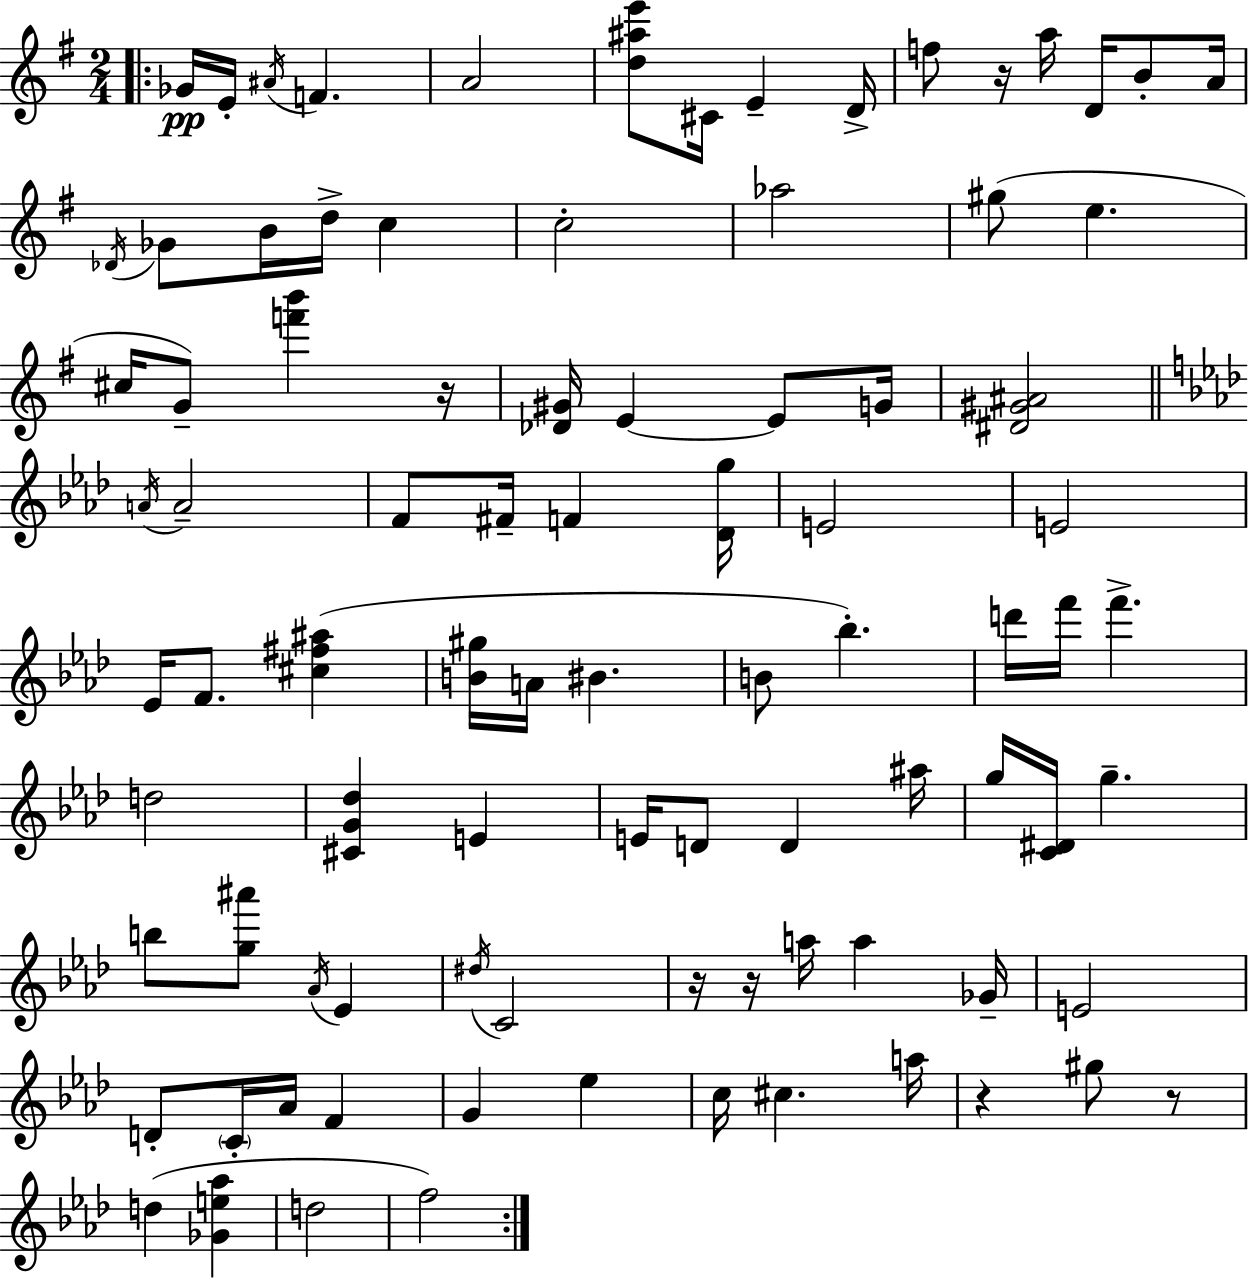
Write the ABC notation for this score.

X:1
T:
M:2/4
L:1/8
K:Em
|: !pp!_G/2 .E/2 {/^A/2} =F3 | A4 | [d^ae'] ^C/2 !tenuto!E2 !accent!D/2 | =f z/2 a/2 D/2 .B A/2 |
{/_D/2} _G B/2 !accent!=d/2 c2 | .c4 | _a4 | (^g e3 |
^c/2 !tenuto!G) [=f'b']2 z/2 | [_D^G]/2 E2- E =G/2 | [^D^G^A]4 ||
K:Ab
{/=A/2} !tenuto!=A4 | F !tenuto!^F/2 =F2 [Dg]/2 | =E4 | =E4 |
E/2 F3/2 ([^c^f^a]2 | [=B^g]/2 =A/2 ^B3 | =B ._b3) | =d'/2 f'/2 !accent!f'3 |
=d4 | [^CGd]2 =E2 | =E/2 =D =D2 ^a/2 | g/2 [C^D]/2 !tenuto!g3 |
=b [g^a'] {/_A/2} E2 | {/^d/2} C4 | z/2 z/2 =a/2 =a2 !tenuto!_G/2 | =E4 |
.=D .C/2 A/2 F2 | G2 e2 | c/2 ^c3 =a/2 | z2 ^g z |
(=d2 [_G=ea]2 | =d4 | f4) :|